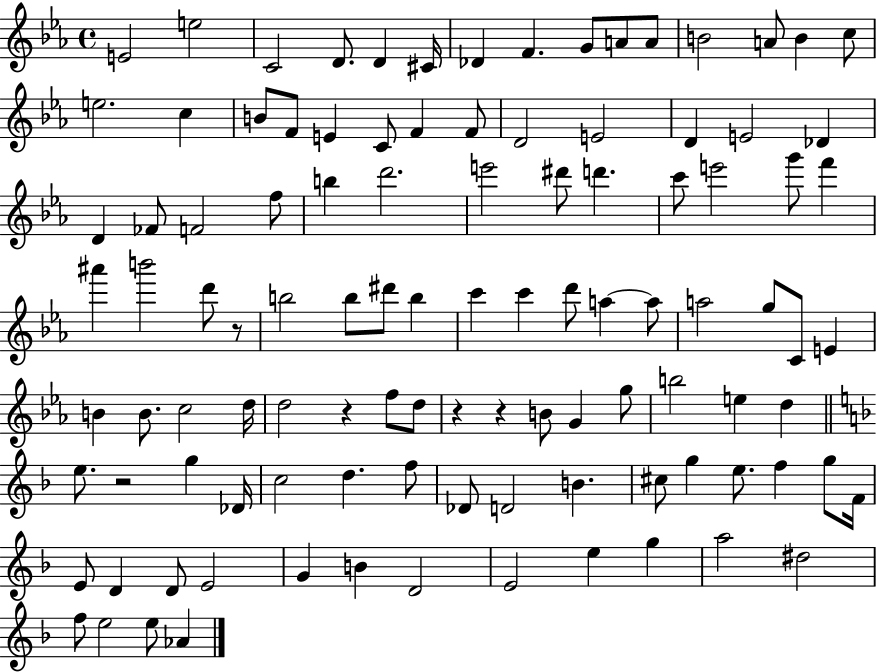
E4/h E5/h C4/h D4/e. D4/q C#4/s Db4/q F4/q. G4/e A4/e A4/e B4/h A4/e B4/q C5/e E5/h. C5/q B4/e F4/e E4/q C4/e F4/q F4/e D4/h E4/h D4/q E4/h Db4/q D4/q Fb4/e F4/h F5/e B5/q D6/h. E6/h D#6/e D6/q. C6/e E6/h G6/e F6/q A#6/q B6/h D6/e R/e B5/h B5/e D#6/e B5/q C6/q C6/q D6/e A5/q A5/e A5/h G5/e C4/e E4/q B4/q B4/e. C5/h D5/s D5/h R/q F5/e D5/e R/q R/q B4/e G4/q G5/e B5/h E5/q D5/q E5/e. R/h G5/q Db4/s C5/h D5/q. F5/e Db4/e D4/h B4/q. C#5/e G5/q E5/e. F5/q G5/e F4/s E4/e D4/q D4/e E4/h G4/q B4/q D4/h E4/h E5/q G5/q A5/h D#5/h F5/e E5/h E5/e Ab4/q